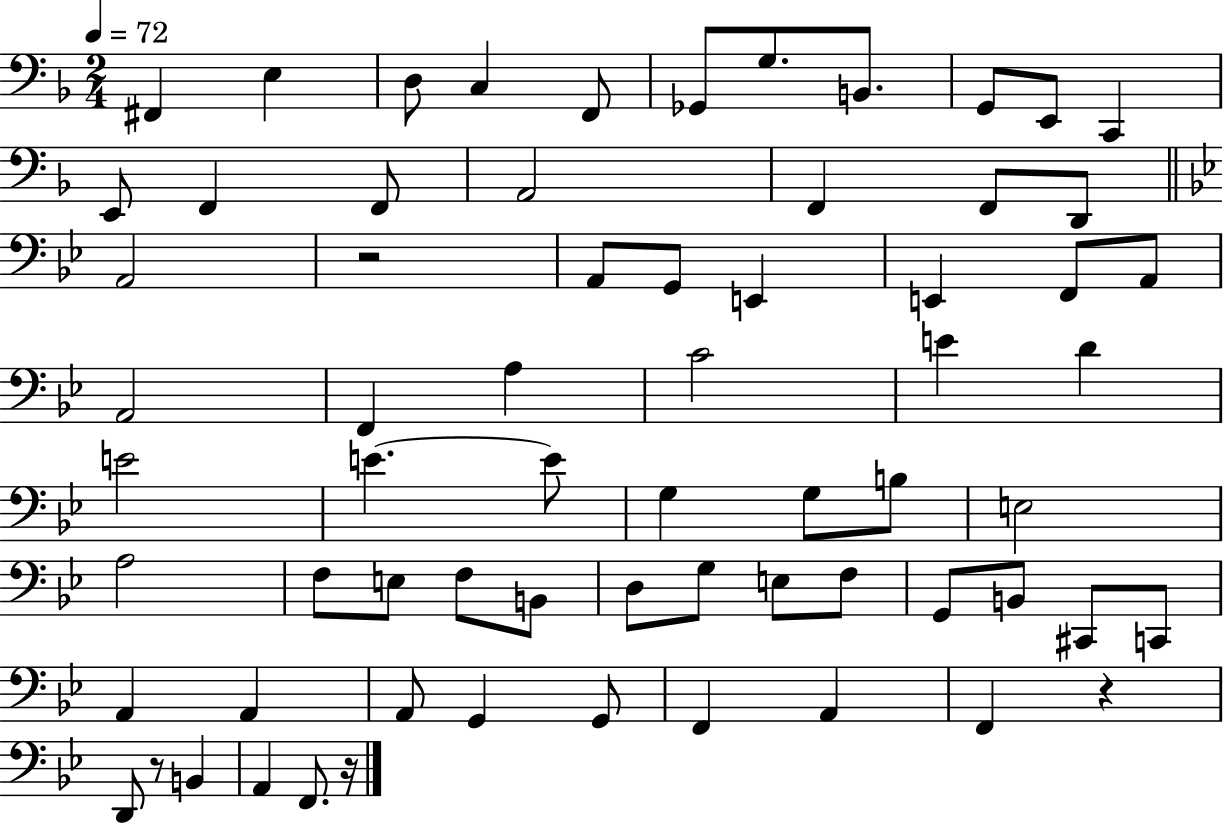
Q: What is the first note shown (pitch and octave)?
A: F#2